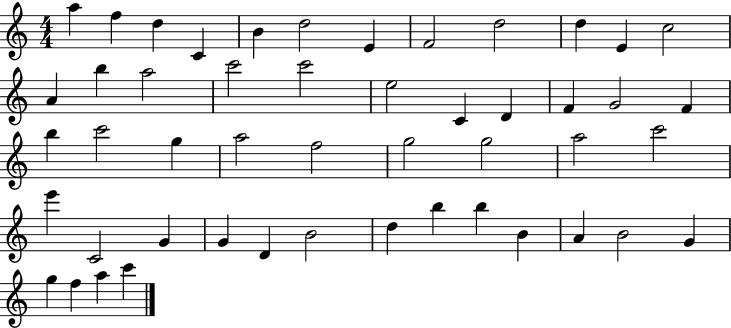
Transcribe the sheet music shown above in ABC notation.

X:1
T:
M:4/4
L:1/8
K:C
a2 f2 d2 C2 | B2 d4 E2 | F4 d4 | d2 E2 c4 |
A2 b2 a4 | c'4 c'4 | e4 C2 D2 | F2 G4 F2 |
b2 c'4 g2 | a4 f4 | g4 g4 | a4 c'4 |
e'2 C4 G2 | G2 D2 B4 | d2 b2 b2 B2 | A2 B4 G2 |
g2 f2 a2 c'2 |]